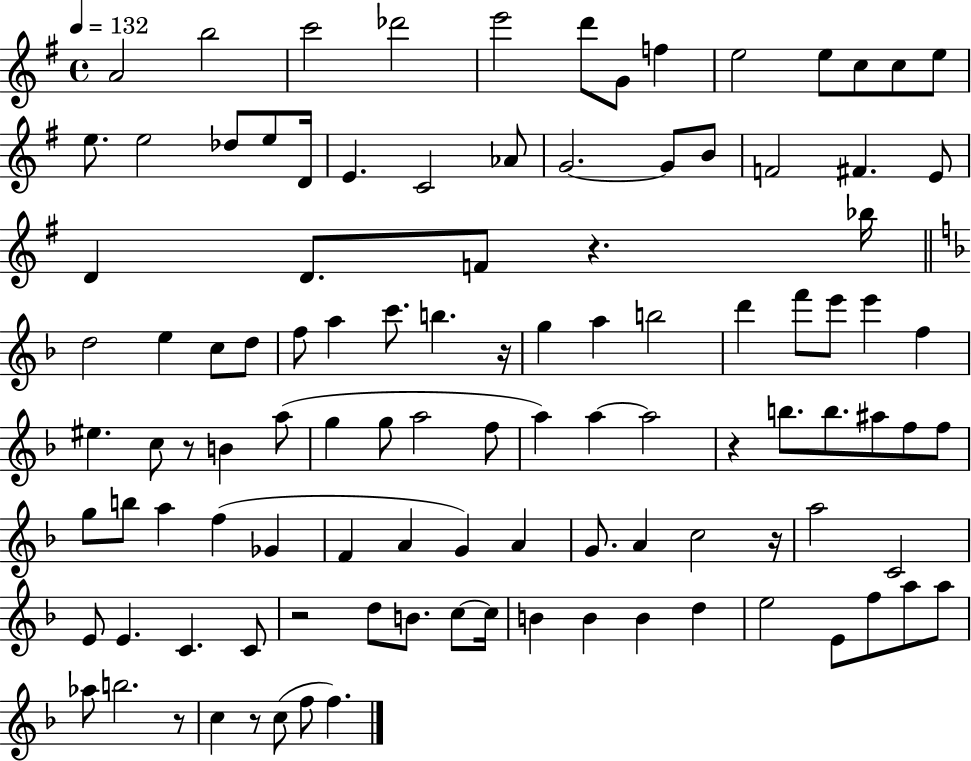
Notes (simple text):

A4/h B5/h C6/h Db6/h E6/h D6/e G4/e F5/q E5/h E5/e C5/e C5/e E5/e E5/e. E5/h Db5/e E5/e D4/s E4/q. C4/h Ab4/e G4/h. G4/e B4/e F4/h F#4/q. E4/e D4/q D4/e. F4/e R/q. Bb5/s D5/h E5/q C5/e D5/e F5/e A5/q C6/e. B5/q. R/s G5/q A5/q B5/h D6/q F6/e E6/e E6/q F5/q E#5/q. C5/e R/e B4/q A5/e G5/q G5/e A5/h F5/e A5/q A5/q A5/h R/q B5/e. B5/e. A#5/e F5/e F5/e G5/e B5/e A5/q F5/q Gb4/q F4/q A4/q G4/q A4/q G4/e. A4/q C5/h R/s A5/h C4/h E4/e E4/q. C4/q. C4/e R/h D5/e B4/e. C5/e C5/s B4/q B4/q B4/q D5/q E5/h E4/e F5/e A5/e A5/e Ab5/e B5/h. R/e C5/q R/e C5/e F5/e F5/q.